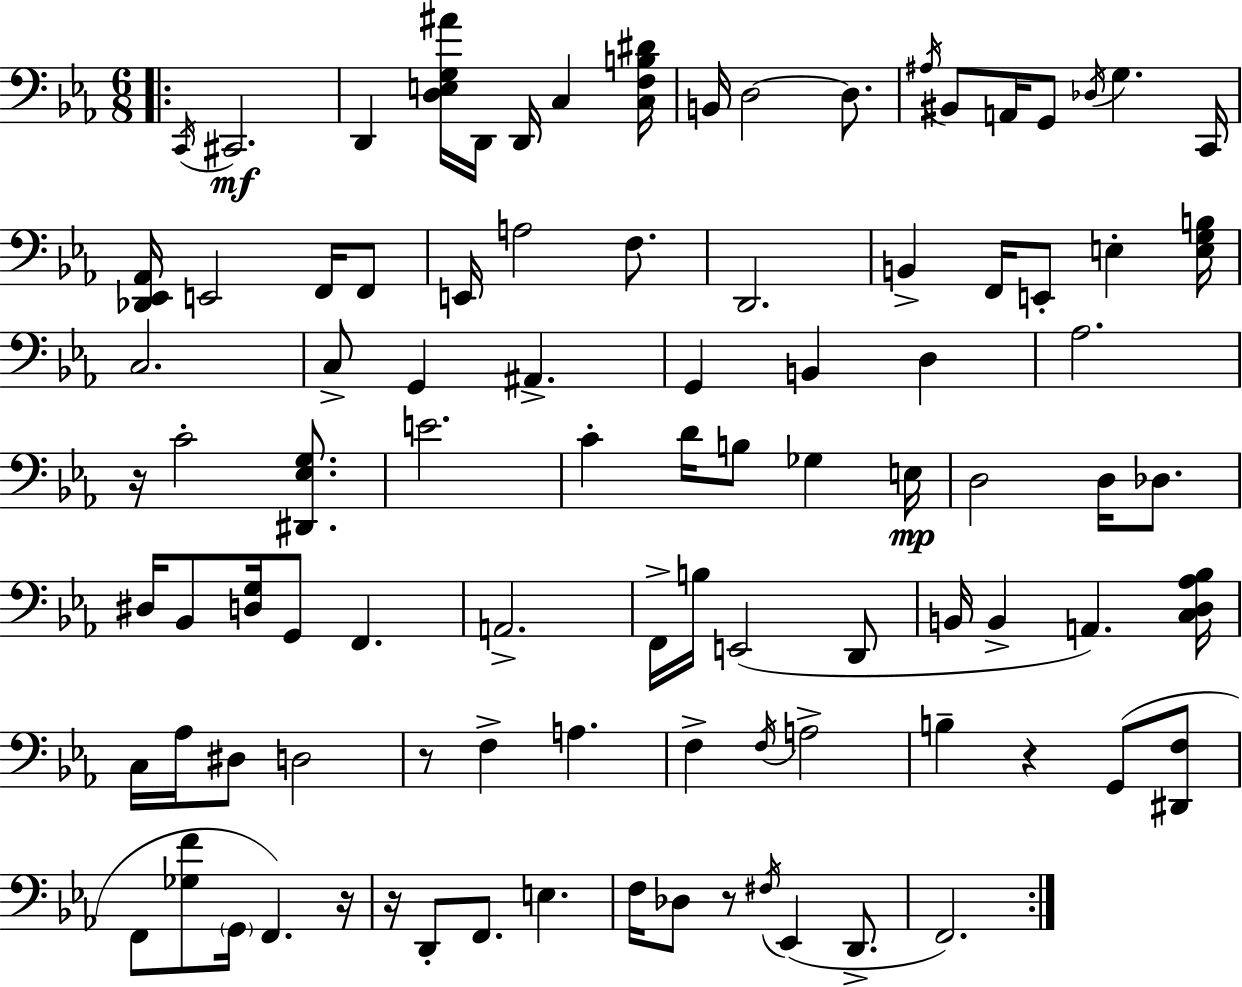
{
  \clef bass
  \numericTimeSignature
  \time 6/8
  \key ees \major
  \repeat volta 2 { \bar ".|:" \acciaccatura { c,16 }\mf cis,2. | d,4 <d e g ais'>16 d,16 d,16 c4 <c f b dis'>16 | b,16 d2~ d8. | \acciaccatura { ais16 } bis,8 a,16 g,8 \acciaccatura { des16 } g4. c,16 | \break <des, ees, aes,>16 e,2 f,16 f,8 | e,16 a2 f8. | d,2. | b,4-> f,16 e,8-. e4-. <e g b>16 | \break c2. | c8-> g,4 ais,4.-> | g,4 b,4 d4 | aes2. | \break r16 c'2-. <dis, ees g>8. | e'2. | c'4-. d'16 b8 ges4 e16\mp | d2 d16 des8. | \break dis16 bes,8 <d g>16 g,8 f,4. | a,2.-> | f,16-> b16 e,2( d,8 | b,16 b,4-> a,4.) <c d aes bes>16 | \break c16 aes16 dis8 d2 | r8 f4-> a4. | f4-> \acciaccatura { f16 } a2-> | b4-- r4 g,8( <dis, f>8 | \break f,8 <ges f'>8 \parenthesize g,16 f,4.) r16 | r16 d,8-. f,8. e4. | f16 des8 r8 \acciaccatura { fis16 }( ees,4 d,8.-> | f,2.) | \break }
}